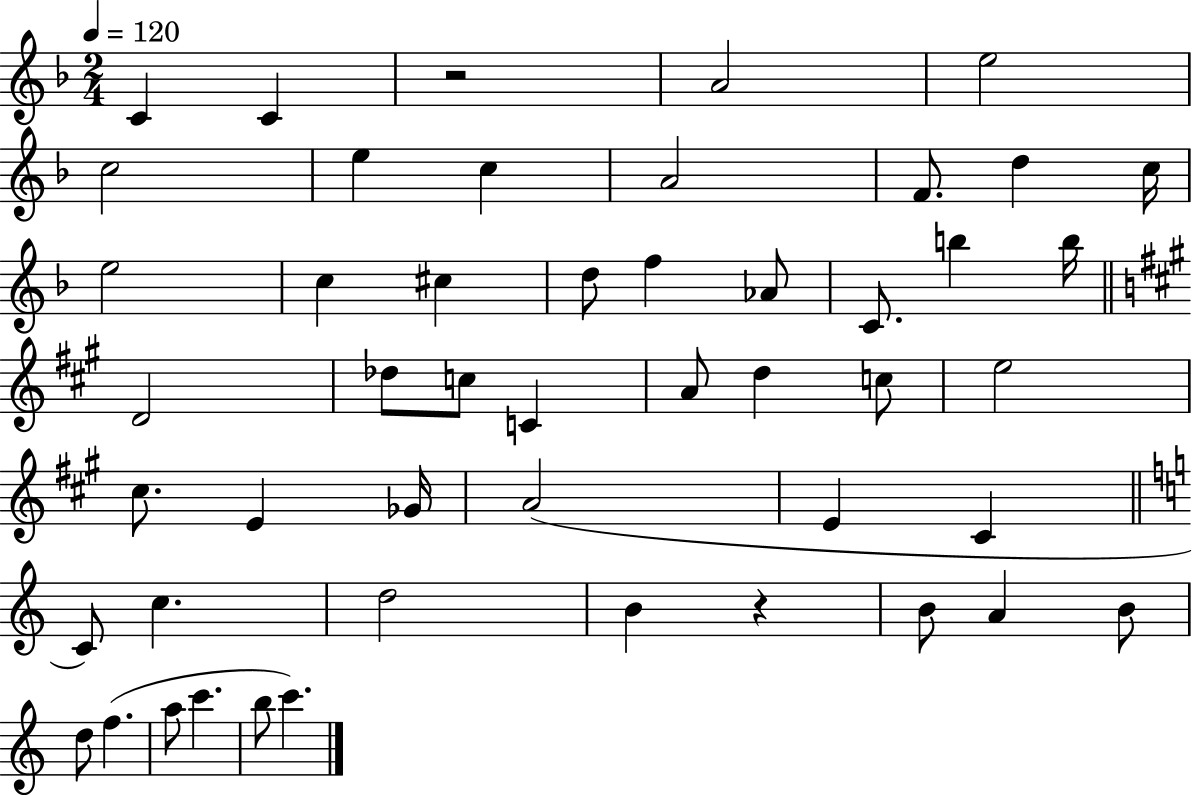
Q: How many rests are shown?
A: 2